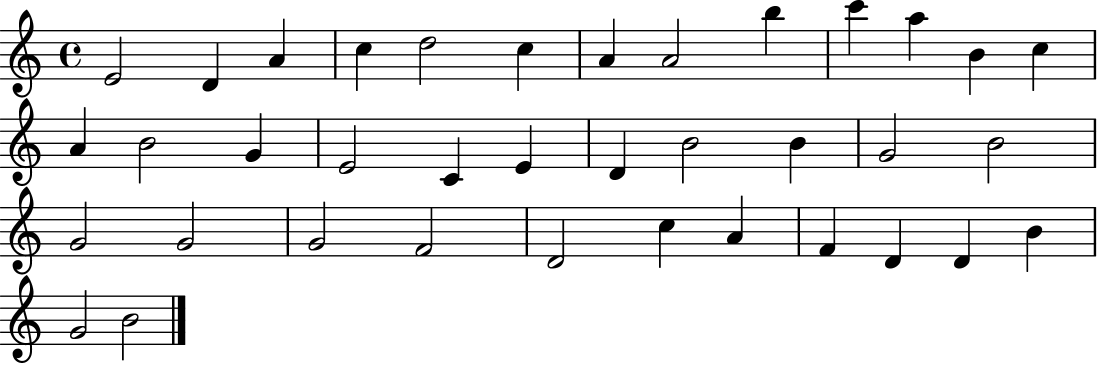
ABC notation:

X:1
T:
M:C
L:1/8
K:C
E4 D2 A2 | c2 d4 c2 | A2 A4 b2 | c'2 a2 B2 c2 |
A2 B4 G2 | E4 C2 E2 | D2 B4 B2 | G4 B4 |
G4 G4 | G4 F4 | D4 c2 A2 | F2 D2 D2 B2 |
G4 B4 |]